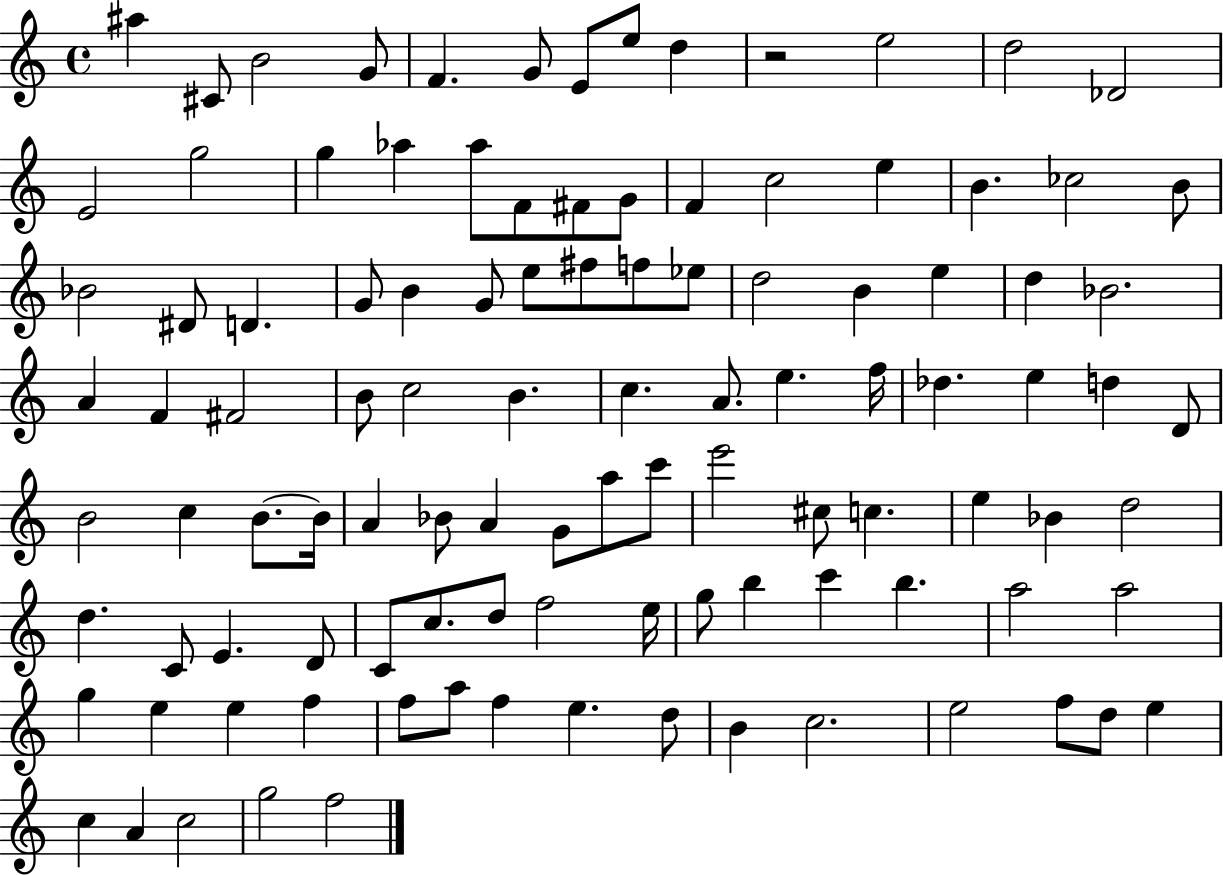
A#5/q C#4/e B4/h G4/e F4/q. G4/e E4/e E5/e D5/q R/h E5/h D5/h Db4/h E4/h G5/h G5/q Ab5/q Ab5/e F4/e F#4/e G4/e F4/q C5/h E5/q B4/q. Cb5/h B4/e Bb4/h D#4/e D4/q. G4/e B4/q G4/e E5/e F#5/e F5/e Eb5/e D5/h B4/q E5/q D5/q Bb4/h. A4/q F4/q F#4/h B4/e C5/h B4/q. C5/q. A4/e. E5/q. F5/s Db5/q. E5/q D5/q D4/e B4/h C5/q B4/e. B4/s A4/q Bb4/e A4/q G4/e A5/e C6/e E6/h C#5/e C5/q. E5/q Bb4/q D5/h D5/q. C4/e E4/q. D4/e C4/e C5/e. D5/e F5/h E5/s G5/e B5/q C6/q B5/q. A5/h A5/h G5/q E5/q E5/q F5/q F5/e A5/e F5/q E5/q. D5/e B4/q C5/h. E5/h F5/e D5/e E5/q C5/q A4/q C5/h G5/h F5/h